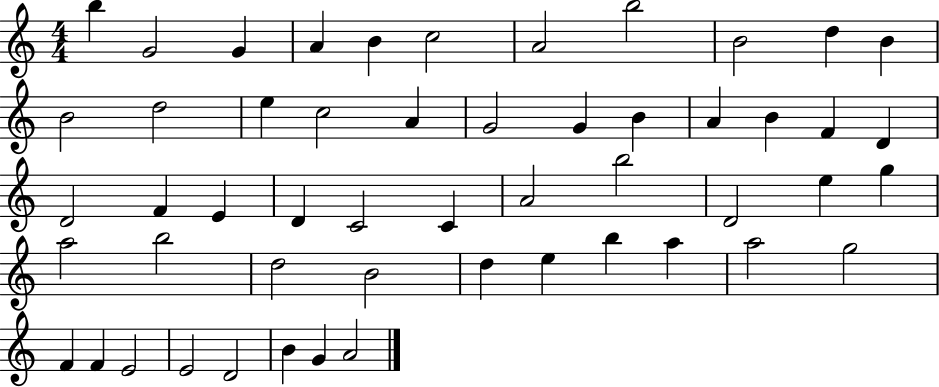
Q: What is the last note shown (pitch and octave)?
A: A4